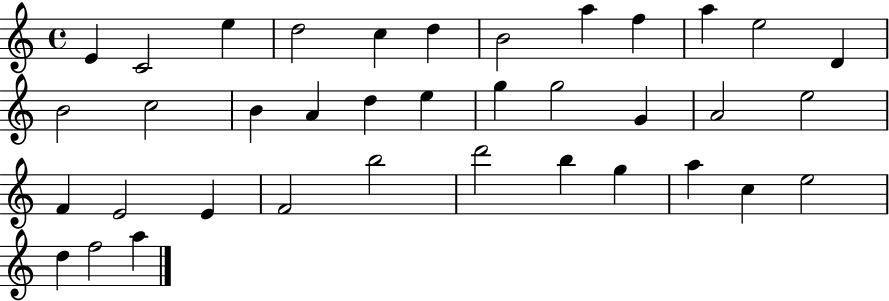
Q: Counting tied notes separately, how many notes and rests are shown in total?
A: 37